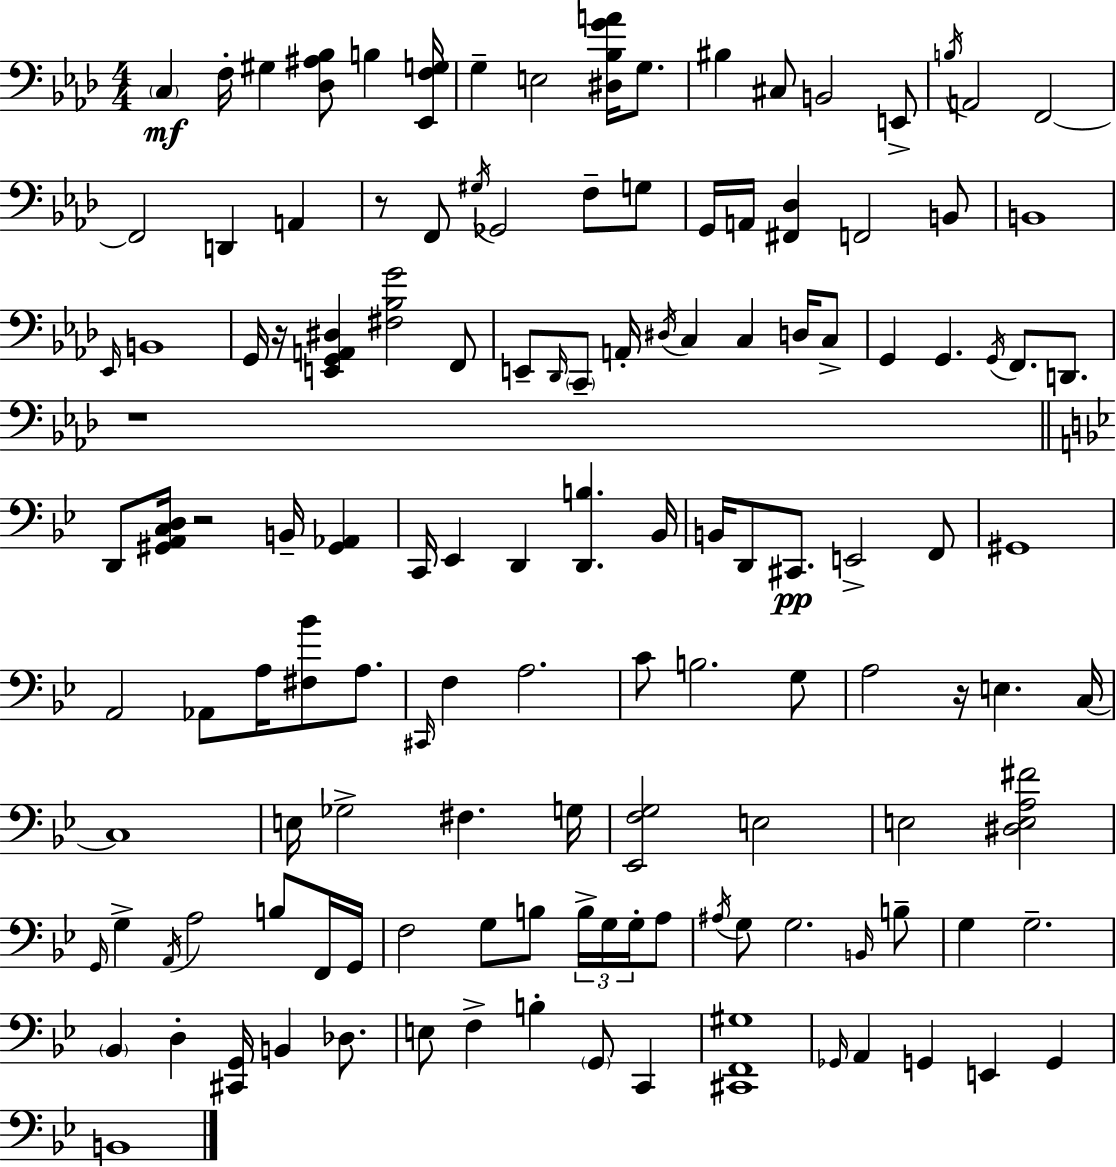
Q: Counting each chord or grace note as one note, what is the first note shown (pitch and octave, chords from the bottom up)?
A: C3